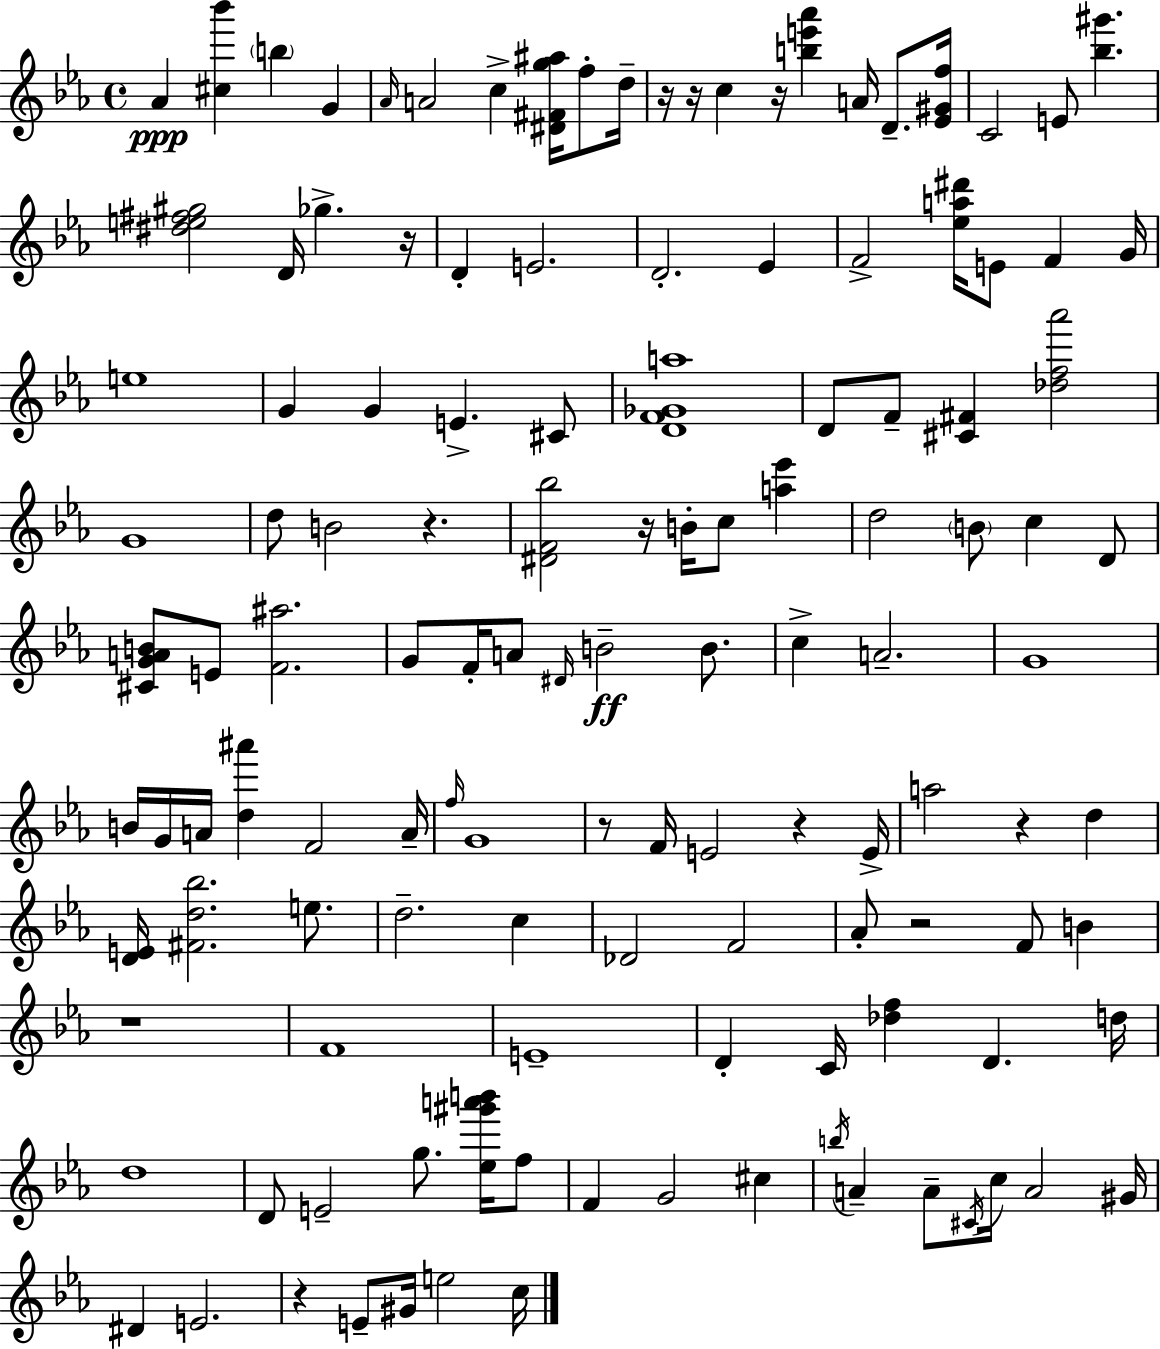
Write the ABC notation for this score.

X:1
T:
M:C
L:1/8
K:Eb
!ppp!A2 [^cb']2 =b2 G2 | {A/2} =A4 !accent!c2 [^D^Fg^a]/2 .=f !tenuto!=d/2 | z/2 z/2 c2 z/2 [=b=e'a']2 =A/2 !tenuto!D3/2 [_E^Gf]/2 | C4 =E [b^g']3 |
[^d=e^f^g]4 =D/2 !accent!_g3 z/2 | .D2 =E6 | .D6 E2 | !accent!F4 [e=a^d']/2 =E F2 G/2 |
=e8 | G2 G2 !accent!=E3 ^C | [DF_G=a]8 | D !tenuto!F [^C^F]2 [_d=fa']4 |
G8 | d =B4 z3 | [^DFb]4 z/2 .=B/2 c [=ae']2 | d4 =B c2 D |
[^CG=A=B] =E [F^a]6 | G .F/2 =A {^D/2} !ff!!tenuto!=B4 =B3/2 | !accent!c2 !tenuto!=A6 | G8 |
=B/2 G/2 =A/2 [d^a']2 F4 !tenuto!=A/2 | {f/2} G8 | z F/2 =E4 z2 !accent!=E/2 | =a4 z2 d2 |
[D=E]/2 [^Fdb]6 =e3/2 | !tenuto!d6 c2 | _D4 F4 | .A z4 F =B2 |
z8 | F8 | !tenuto!=E8 | .D2 C/2 [_df]2 =D3 =d/2 |
d8 | D !tenuto!=E4 g3/2 [_e^g'=a'=b']/2 f | F2 G4 ^c2 | {/=b/2} !tenuto!=A2 !tenuto!=A {/^C/2} =c/2 =A4 ^G/2 |
^D2 =E6 | z2 !tenuto!=E ^G/2 =e4 c/2 |]